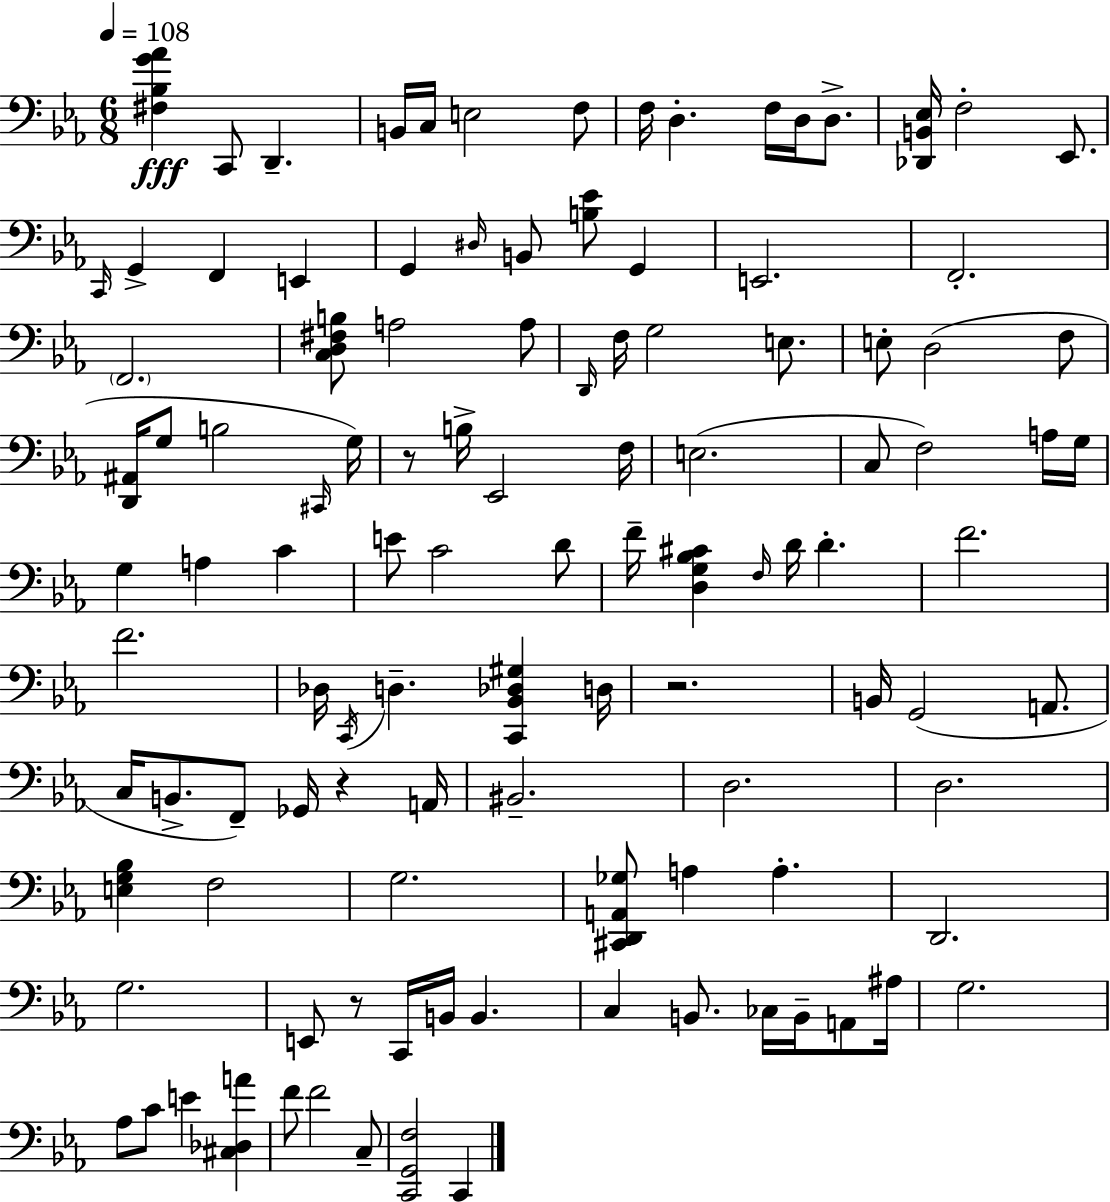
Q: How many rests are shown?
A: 4